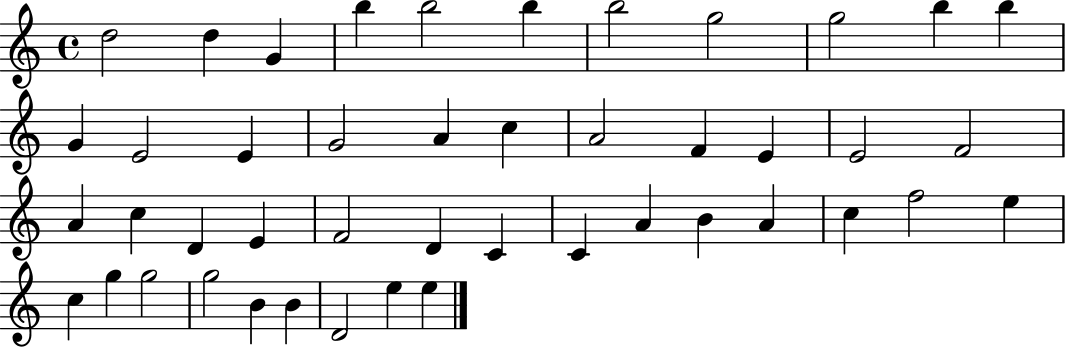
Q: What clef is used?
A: treble